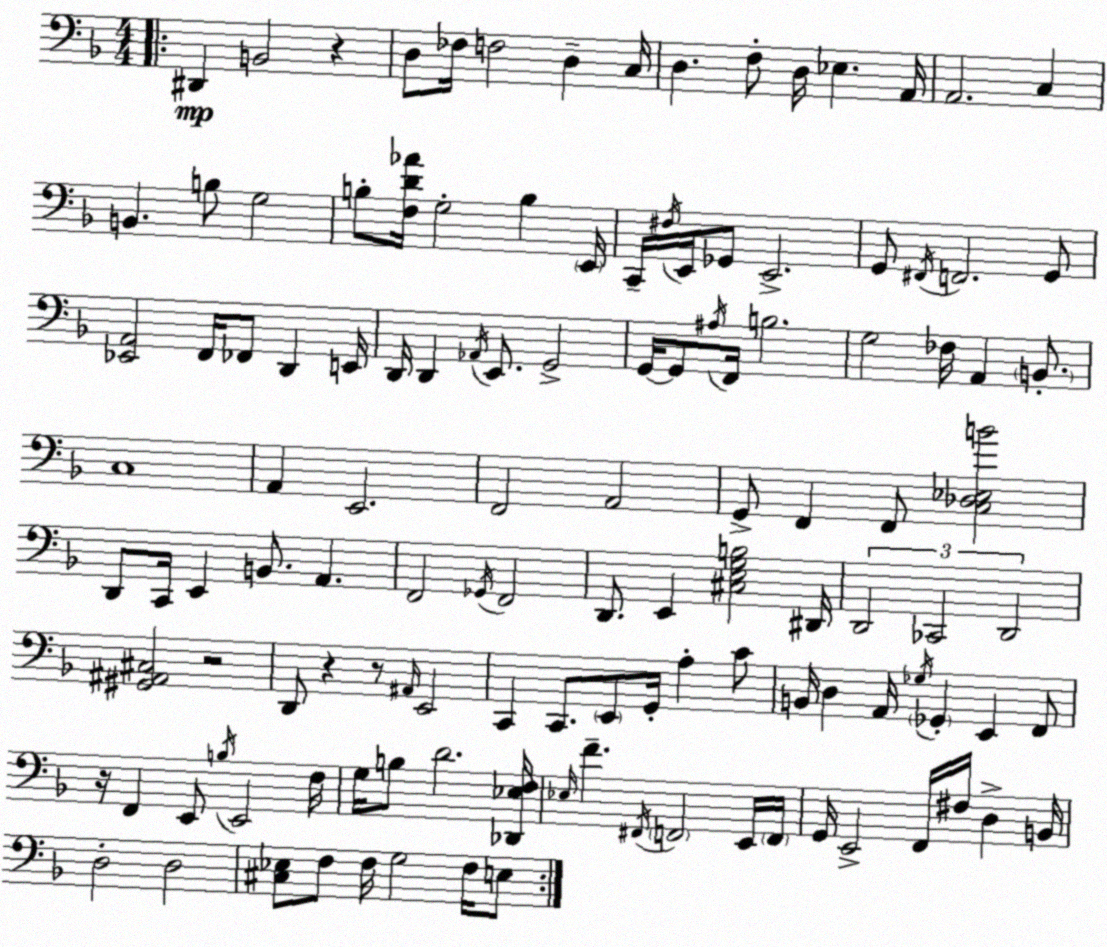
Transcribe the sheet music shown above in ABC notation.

X:1
T:
M:4/4
L:1/8
K:F clef=bass
|: !mp!^D,,2 =B,,4 z2 | D, _F,/2 =F,4 !tenuto!D,2 C,/2 | D,3 .F, D,/2 _E,3 A,,/2 | A,,6 C,2 |
=B,,3 =B, G,4 | .=B, [F,D_A]/2 .G,4 =B,2 E,,/2 | !tenuto!C,,/2 {/^F,/2} E,,/2 _G,, !accent!E,,6 | G,, {/^F,,/2} =F,,6 G,, |
[_E,,A,,]4 F,,/2 _F,, D,,2 =E,,/2 | D,,/2 D,,2 {/_A,,/2} E,,3/2 !accent!G,,4 | G,,/2- G,, {/^A,/2} F,,/2 =B,6 | G,4 _F,/2 A,,2 .=B,,3/2 |
C,8 | A,,2 E,,6 | F,,4 A,,4 | !accent!G,, F,,2 F,, [C,_D,_E,=B]4 |
D,, C,,/2 E,,2 =B,,3/2 A,,3 | F,,4 {/_G,,/2} F,,4 | D,,3/2 E,,2 [^C,E,G,=B,]4 ^D,,/2 | (3D,,4 _C,,4 D,,4 |
[^G,,^A,,^C,]4 z4 | D,, z2 z {^A,,/2} E,,4 | C,,2 C,,3/2 E,, .G,,/2 .A,2 C | =B,,/2 D,2 A,,/2 {/_G,/2} ._G,,2 E,,2 F,, |
z/2 F,,2 E,, {/=B,/2} E,,4 F,/2 | G,/2 =B, D6 [_D,,_E,F,]/2 | {_E,/2} !tenuto!F3 {/^F,,/2} =F,,4 =E,,/2 =F,,/2 | G,,/2 !accent!E,,4 F,,/2 ^F,/2 !accent!D,2 =B,,/2 |
.D,4 D,4 | [^C,_E,] F, F,/2 G,4 F,/2 =E, :|